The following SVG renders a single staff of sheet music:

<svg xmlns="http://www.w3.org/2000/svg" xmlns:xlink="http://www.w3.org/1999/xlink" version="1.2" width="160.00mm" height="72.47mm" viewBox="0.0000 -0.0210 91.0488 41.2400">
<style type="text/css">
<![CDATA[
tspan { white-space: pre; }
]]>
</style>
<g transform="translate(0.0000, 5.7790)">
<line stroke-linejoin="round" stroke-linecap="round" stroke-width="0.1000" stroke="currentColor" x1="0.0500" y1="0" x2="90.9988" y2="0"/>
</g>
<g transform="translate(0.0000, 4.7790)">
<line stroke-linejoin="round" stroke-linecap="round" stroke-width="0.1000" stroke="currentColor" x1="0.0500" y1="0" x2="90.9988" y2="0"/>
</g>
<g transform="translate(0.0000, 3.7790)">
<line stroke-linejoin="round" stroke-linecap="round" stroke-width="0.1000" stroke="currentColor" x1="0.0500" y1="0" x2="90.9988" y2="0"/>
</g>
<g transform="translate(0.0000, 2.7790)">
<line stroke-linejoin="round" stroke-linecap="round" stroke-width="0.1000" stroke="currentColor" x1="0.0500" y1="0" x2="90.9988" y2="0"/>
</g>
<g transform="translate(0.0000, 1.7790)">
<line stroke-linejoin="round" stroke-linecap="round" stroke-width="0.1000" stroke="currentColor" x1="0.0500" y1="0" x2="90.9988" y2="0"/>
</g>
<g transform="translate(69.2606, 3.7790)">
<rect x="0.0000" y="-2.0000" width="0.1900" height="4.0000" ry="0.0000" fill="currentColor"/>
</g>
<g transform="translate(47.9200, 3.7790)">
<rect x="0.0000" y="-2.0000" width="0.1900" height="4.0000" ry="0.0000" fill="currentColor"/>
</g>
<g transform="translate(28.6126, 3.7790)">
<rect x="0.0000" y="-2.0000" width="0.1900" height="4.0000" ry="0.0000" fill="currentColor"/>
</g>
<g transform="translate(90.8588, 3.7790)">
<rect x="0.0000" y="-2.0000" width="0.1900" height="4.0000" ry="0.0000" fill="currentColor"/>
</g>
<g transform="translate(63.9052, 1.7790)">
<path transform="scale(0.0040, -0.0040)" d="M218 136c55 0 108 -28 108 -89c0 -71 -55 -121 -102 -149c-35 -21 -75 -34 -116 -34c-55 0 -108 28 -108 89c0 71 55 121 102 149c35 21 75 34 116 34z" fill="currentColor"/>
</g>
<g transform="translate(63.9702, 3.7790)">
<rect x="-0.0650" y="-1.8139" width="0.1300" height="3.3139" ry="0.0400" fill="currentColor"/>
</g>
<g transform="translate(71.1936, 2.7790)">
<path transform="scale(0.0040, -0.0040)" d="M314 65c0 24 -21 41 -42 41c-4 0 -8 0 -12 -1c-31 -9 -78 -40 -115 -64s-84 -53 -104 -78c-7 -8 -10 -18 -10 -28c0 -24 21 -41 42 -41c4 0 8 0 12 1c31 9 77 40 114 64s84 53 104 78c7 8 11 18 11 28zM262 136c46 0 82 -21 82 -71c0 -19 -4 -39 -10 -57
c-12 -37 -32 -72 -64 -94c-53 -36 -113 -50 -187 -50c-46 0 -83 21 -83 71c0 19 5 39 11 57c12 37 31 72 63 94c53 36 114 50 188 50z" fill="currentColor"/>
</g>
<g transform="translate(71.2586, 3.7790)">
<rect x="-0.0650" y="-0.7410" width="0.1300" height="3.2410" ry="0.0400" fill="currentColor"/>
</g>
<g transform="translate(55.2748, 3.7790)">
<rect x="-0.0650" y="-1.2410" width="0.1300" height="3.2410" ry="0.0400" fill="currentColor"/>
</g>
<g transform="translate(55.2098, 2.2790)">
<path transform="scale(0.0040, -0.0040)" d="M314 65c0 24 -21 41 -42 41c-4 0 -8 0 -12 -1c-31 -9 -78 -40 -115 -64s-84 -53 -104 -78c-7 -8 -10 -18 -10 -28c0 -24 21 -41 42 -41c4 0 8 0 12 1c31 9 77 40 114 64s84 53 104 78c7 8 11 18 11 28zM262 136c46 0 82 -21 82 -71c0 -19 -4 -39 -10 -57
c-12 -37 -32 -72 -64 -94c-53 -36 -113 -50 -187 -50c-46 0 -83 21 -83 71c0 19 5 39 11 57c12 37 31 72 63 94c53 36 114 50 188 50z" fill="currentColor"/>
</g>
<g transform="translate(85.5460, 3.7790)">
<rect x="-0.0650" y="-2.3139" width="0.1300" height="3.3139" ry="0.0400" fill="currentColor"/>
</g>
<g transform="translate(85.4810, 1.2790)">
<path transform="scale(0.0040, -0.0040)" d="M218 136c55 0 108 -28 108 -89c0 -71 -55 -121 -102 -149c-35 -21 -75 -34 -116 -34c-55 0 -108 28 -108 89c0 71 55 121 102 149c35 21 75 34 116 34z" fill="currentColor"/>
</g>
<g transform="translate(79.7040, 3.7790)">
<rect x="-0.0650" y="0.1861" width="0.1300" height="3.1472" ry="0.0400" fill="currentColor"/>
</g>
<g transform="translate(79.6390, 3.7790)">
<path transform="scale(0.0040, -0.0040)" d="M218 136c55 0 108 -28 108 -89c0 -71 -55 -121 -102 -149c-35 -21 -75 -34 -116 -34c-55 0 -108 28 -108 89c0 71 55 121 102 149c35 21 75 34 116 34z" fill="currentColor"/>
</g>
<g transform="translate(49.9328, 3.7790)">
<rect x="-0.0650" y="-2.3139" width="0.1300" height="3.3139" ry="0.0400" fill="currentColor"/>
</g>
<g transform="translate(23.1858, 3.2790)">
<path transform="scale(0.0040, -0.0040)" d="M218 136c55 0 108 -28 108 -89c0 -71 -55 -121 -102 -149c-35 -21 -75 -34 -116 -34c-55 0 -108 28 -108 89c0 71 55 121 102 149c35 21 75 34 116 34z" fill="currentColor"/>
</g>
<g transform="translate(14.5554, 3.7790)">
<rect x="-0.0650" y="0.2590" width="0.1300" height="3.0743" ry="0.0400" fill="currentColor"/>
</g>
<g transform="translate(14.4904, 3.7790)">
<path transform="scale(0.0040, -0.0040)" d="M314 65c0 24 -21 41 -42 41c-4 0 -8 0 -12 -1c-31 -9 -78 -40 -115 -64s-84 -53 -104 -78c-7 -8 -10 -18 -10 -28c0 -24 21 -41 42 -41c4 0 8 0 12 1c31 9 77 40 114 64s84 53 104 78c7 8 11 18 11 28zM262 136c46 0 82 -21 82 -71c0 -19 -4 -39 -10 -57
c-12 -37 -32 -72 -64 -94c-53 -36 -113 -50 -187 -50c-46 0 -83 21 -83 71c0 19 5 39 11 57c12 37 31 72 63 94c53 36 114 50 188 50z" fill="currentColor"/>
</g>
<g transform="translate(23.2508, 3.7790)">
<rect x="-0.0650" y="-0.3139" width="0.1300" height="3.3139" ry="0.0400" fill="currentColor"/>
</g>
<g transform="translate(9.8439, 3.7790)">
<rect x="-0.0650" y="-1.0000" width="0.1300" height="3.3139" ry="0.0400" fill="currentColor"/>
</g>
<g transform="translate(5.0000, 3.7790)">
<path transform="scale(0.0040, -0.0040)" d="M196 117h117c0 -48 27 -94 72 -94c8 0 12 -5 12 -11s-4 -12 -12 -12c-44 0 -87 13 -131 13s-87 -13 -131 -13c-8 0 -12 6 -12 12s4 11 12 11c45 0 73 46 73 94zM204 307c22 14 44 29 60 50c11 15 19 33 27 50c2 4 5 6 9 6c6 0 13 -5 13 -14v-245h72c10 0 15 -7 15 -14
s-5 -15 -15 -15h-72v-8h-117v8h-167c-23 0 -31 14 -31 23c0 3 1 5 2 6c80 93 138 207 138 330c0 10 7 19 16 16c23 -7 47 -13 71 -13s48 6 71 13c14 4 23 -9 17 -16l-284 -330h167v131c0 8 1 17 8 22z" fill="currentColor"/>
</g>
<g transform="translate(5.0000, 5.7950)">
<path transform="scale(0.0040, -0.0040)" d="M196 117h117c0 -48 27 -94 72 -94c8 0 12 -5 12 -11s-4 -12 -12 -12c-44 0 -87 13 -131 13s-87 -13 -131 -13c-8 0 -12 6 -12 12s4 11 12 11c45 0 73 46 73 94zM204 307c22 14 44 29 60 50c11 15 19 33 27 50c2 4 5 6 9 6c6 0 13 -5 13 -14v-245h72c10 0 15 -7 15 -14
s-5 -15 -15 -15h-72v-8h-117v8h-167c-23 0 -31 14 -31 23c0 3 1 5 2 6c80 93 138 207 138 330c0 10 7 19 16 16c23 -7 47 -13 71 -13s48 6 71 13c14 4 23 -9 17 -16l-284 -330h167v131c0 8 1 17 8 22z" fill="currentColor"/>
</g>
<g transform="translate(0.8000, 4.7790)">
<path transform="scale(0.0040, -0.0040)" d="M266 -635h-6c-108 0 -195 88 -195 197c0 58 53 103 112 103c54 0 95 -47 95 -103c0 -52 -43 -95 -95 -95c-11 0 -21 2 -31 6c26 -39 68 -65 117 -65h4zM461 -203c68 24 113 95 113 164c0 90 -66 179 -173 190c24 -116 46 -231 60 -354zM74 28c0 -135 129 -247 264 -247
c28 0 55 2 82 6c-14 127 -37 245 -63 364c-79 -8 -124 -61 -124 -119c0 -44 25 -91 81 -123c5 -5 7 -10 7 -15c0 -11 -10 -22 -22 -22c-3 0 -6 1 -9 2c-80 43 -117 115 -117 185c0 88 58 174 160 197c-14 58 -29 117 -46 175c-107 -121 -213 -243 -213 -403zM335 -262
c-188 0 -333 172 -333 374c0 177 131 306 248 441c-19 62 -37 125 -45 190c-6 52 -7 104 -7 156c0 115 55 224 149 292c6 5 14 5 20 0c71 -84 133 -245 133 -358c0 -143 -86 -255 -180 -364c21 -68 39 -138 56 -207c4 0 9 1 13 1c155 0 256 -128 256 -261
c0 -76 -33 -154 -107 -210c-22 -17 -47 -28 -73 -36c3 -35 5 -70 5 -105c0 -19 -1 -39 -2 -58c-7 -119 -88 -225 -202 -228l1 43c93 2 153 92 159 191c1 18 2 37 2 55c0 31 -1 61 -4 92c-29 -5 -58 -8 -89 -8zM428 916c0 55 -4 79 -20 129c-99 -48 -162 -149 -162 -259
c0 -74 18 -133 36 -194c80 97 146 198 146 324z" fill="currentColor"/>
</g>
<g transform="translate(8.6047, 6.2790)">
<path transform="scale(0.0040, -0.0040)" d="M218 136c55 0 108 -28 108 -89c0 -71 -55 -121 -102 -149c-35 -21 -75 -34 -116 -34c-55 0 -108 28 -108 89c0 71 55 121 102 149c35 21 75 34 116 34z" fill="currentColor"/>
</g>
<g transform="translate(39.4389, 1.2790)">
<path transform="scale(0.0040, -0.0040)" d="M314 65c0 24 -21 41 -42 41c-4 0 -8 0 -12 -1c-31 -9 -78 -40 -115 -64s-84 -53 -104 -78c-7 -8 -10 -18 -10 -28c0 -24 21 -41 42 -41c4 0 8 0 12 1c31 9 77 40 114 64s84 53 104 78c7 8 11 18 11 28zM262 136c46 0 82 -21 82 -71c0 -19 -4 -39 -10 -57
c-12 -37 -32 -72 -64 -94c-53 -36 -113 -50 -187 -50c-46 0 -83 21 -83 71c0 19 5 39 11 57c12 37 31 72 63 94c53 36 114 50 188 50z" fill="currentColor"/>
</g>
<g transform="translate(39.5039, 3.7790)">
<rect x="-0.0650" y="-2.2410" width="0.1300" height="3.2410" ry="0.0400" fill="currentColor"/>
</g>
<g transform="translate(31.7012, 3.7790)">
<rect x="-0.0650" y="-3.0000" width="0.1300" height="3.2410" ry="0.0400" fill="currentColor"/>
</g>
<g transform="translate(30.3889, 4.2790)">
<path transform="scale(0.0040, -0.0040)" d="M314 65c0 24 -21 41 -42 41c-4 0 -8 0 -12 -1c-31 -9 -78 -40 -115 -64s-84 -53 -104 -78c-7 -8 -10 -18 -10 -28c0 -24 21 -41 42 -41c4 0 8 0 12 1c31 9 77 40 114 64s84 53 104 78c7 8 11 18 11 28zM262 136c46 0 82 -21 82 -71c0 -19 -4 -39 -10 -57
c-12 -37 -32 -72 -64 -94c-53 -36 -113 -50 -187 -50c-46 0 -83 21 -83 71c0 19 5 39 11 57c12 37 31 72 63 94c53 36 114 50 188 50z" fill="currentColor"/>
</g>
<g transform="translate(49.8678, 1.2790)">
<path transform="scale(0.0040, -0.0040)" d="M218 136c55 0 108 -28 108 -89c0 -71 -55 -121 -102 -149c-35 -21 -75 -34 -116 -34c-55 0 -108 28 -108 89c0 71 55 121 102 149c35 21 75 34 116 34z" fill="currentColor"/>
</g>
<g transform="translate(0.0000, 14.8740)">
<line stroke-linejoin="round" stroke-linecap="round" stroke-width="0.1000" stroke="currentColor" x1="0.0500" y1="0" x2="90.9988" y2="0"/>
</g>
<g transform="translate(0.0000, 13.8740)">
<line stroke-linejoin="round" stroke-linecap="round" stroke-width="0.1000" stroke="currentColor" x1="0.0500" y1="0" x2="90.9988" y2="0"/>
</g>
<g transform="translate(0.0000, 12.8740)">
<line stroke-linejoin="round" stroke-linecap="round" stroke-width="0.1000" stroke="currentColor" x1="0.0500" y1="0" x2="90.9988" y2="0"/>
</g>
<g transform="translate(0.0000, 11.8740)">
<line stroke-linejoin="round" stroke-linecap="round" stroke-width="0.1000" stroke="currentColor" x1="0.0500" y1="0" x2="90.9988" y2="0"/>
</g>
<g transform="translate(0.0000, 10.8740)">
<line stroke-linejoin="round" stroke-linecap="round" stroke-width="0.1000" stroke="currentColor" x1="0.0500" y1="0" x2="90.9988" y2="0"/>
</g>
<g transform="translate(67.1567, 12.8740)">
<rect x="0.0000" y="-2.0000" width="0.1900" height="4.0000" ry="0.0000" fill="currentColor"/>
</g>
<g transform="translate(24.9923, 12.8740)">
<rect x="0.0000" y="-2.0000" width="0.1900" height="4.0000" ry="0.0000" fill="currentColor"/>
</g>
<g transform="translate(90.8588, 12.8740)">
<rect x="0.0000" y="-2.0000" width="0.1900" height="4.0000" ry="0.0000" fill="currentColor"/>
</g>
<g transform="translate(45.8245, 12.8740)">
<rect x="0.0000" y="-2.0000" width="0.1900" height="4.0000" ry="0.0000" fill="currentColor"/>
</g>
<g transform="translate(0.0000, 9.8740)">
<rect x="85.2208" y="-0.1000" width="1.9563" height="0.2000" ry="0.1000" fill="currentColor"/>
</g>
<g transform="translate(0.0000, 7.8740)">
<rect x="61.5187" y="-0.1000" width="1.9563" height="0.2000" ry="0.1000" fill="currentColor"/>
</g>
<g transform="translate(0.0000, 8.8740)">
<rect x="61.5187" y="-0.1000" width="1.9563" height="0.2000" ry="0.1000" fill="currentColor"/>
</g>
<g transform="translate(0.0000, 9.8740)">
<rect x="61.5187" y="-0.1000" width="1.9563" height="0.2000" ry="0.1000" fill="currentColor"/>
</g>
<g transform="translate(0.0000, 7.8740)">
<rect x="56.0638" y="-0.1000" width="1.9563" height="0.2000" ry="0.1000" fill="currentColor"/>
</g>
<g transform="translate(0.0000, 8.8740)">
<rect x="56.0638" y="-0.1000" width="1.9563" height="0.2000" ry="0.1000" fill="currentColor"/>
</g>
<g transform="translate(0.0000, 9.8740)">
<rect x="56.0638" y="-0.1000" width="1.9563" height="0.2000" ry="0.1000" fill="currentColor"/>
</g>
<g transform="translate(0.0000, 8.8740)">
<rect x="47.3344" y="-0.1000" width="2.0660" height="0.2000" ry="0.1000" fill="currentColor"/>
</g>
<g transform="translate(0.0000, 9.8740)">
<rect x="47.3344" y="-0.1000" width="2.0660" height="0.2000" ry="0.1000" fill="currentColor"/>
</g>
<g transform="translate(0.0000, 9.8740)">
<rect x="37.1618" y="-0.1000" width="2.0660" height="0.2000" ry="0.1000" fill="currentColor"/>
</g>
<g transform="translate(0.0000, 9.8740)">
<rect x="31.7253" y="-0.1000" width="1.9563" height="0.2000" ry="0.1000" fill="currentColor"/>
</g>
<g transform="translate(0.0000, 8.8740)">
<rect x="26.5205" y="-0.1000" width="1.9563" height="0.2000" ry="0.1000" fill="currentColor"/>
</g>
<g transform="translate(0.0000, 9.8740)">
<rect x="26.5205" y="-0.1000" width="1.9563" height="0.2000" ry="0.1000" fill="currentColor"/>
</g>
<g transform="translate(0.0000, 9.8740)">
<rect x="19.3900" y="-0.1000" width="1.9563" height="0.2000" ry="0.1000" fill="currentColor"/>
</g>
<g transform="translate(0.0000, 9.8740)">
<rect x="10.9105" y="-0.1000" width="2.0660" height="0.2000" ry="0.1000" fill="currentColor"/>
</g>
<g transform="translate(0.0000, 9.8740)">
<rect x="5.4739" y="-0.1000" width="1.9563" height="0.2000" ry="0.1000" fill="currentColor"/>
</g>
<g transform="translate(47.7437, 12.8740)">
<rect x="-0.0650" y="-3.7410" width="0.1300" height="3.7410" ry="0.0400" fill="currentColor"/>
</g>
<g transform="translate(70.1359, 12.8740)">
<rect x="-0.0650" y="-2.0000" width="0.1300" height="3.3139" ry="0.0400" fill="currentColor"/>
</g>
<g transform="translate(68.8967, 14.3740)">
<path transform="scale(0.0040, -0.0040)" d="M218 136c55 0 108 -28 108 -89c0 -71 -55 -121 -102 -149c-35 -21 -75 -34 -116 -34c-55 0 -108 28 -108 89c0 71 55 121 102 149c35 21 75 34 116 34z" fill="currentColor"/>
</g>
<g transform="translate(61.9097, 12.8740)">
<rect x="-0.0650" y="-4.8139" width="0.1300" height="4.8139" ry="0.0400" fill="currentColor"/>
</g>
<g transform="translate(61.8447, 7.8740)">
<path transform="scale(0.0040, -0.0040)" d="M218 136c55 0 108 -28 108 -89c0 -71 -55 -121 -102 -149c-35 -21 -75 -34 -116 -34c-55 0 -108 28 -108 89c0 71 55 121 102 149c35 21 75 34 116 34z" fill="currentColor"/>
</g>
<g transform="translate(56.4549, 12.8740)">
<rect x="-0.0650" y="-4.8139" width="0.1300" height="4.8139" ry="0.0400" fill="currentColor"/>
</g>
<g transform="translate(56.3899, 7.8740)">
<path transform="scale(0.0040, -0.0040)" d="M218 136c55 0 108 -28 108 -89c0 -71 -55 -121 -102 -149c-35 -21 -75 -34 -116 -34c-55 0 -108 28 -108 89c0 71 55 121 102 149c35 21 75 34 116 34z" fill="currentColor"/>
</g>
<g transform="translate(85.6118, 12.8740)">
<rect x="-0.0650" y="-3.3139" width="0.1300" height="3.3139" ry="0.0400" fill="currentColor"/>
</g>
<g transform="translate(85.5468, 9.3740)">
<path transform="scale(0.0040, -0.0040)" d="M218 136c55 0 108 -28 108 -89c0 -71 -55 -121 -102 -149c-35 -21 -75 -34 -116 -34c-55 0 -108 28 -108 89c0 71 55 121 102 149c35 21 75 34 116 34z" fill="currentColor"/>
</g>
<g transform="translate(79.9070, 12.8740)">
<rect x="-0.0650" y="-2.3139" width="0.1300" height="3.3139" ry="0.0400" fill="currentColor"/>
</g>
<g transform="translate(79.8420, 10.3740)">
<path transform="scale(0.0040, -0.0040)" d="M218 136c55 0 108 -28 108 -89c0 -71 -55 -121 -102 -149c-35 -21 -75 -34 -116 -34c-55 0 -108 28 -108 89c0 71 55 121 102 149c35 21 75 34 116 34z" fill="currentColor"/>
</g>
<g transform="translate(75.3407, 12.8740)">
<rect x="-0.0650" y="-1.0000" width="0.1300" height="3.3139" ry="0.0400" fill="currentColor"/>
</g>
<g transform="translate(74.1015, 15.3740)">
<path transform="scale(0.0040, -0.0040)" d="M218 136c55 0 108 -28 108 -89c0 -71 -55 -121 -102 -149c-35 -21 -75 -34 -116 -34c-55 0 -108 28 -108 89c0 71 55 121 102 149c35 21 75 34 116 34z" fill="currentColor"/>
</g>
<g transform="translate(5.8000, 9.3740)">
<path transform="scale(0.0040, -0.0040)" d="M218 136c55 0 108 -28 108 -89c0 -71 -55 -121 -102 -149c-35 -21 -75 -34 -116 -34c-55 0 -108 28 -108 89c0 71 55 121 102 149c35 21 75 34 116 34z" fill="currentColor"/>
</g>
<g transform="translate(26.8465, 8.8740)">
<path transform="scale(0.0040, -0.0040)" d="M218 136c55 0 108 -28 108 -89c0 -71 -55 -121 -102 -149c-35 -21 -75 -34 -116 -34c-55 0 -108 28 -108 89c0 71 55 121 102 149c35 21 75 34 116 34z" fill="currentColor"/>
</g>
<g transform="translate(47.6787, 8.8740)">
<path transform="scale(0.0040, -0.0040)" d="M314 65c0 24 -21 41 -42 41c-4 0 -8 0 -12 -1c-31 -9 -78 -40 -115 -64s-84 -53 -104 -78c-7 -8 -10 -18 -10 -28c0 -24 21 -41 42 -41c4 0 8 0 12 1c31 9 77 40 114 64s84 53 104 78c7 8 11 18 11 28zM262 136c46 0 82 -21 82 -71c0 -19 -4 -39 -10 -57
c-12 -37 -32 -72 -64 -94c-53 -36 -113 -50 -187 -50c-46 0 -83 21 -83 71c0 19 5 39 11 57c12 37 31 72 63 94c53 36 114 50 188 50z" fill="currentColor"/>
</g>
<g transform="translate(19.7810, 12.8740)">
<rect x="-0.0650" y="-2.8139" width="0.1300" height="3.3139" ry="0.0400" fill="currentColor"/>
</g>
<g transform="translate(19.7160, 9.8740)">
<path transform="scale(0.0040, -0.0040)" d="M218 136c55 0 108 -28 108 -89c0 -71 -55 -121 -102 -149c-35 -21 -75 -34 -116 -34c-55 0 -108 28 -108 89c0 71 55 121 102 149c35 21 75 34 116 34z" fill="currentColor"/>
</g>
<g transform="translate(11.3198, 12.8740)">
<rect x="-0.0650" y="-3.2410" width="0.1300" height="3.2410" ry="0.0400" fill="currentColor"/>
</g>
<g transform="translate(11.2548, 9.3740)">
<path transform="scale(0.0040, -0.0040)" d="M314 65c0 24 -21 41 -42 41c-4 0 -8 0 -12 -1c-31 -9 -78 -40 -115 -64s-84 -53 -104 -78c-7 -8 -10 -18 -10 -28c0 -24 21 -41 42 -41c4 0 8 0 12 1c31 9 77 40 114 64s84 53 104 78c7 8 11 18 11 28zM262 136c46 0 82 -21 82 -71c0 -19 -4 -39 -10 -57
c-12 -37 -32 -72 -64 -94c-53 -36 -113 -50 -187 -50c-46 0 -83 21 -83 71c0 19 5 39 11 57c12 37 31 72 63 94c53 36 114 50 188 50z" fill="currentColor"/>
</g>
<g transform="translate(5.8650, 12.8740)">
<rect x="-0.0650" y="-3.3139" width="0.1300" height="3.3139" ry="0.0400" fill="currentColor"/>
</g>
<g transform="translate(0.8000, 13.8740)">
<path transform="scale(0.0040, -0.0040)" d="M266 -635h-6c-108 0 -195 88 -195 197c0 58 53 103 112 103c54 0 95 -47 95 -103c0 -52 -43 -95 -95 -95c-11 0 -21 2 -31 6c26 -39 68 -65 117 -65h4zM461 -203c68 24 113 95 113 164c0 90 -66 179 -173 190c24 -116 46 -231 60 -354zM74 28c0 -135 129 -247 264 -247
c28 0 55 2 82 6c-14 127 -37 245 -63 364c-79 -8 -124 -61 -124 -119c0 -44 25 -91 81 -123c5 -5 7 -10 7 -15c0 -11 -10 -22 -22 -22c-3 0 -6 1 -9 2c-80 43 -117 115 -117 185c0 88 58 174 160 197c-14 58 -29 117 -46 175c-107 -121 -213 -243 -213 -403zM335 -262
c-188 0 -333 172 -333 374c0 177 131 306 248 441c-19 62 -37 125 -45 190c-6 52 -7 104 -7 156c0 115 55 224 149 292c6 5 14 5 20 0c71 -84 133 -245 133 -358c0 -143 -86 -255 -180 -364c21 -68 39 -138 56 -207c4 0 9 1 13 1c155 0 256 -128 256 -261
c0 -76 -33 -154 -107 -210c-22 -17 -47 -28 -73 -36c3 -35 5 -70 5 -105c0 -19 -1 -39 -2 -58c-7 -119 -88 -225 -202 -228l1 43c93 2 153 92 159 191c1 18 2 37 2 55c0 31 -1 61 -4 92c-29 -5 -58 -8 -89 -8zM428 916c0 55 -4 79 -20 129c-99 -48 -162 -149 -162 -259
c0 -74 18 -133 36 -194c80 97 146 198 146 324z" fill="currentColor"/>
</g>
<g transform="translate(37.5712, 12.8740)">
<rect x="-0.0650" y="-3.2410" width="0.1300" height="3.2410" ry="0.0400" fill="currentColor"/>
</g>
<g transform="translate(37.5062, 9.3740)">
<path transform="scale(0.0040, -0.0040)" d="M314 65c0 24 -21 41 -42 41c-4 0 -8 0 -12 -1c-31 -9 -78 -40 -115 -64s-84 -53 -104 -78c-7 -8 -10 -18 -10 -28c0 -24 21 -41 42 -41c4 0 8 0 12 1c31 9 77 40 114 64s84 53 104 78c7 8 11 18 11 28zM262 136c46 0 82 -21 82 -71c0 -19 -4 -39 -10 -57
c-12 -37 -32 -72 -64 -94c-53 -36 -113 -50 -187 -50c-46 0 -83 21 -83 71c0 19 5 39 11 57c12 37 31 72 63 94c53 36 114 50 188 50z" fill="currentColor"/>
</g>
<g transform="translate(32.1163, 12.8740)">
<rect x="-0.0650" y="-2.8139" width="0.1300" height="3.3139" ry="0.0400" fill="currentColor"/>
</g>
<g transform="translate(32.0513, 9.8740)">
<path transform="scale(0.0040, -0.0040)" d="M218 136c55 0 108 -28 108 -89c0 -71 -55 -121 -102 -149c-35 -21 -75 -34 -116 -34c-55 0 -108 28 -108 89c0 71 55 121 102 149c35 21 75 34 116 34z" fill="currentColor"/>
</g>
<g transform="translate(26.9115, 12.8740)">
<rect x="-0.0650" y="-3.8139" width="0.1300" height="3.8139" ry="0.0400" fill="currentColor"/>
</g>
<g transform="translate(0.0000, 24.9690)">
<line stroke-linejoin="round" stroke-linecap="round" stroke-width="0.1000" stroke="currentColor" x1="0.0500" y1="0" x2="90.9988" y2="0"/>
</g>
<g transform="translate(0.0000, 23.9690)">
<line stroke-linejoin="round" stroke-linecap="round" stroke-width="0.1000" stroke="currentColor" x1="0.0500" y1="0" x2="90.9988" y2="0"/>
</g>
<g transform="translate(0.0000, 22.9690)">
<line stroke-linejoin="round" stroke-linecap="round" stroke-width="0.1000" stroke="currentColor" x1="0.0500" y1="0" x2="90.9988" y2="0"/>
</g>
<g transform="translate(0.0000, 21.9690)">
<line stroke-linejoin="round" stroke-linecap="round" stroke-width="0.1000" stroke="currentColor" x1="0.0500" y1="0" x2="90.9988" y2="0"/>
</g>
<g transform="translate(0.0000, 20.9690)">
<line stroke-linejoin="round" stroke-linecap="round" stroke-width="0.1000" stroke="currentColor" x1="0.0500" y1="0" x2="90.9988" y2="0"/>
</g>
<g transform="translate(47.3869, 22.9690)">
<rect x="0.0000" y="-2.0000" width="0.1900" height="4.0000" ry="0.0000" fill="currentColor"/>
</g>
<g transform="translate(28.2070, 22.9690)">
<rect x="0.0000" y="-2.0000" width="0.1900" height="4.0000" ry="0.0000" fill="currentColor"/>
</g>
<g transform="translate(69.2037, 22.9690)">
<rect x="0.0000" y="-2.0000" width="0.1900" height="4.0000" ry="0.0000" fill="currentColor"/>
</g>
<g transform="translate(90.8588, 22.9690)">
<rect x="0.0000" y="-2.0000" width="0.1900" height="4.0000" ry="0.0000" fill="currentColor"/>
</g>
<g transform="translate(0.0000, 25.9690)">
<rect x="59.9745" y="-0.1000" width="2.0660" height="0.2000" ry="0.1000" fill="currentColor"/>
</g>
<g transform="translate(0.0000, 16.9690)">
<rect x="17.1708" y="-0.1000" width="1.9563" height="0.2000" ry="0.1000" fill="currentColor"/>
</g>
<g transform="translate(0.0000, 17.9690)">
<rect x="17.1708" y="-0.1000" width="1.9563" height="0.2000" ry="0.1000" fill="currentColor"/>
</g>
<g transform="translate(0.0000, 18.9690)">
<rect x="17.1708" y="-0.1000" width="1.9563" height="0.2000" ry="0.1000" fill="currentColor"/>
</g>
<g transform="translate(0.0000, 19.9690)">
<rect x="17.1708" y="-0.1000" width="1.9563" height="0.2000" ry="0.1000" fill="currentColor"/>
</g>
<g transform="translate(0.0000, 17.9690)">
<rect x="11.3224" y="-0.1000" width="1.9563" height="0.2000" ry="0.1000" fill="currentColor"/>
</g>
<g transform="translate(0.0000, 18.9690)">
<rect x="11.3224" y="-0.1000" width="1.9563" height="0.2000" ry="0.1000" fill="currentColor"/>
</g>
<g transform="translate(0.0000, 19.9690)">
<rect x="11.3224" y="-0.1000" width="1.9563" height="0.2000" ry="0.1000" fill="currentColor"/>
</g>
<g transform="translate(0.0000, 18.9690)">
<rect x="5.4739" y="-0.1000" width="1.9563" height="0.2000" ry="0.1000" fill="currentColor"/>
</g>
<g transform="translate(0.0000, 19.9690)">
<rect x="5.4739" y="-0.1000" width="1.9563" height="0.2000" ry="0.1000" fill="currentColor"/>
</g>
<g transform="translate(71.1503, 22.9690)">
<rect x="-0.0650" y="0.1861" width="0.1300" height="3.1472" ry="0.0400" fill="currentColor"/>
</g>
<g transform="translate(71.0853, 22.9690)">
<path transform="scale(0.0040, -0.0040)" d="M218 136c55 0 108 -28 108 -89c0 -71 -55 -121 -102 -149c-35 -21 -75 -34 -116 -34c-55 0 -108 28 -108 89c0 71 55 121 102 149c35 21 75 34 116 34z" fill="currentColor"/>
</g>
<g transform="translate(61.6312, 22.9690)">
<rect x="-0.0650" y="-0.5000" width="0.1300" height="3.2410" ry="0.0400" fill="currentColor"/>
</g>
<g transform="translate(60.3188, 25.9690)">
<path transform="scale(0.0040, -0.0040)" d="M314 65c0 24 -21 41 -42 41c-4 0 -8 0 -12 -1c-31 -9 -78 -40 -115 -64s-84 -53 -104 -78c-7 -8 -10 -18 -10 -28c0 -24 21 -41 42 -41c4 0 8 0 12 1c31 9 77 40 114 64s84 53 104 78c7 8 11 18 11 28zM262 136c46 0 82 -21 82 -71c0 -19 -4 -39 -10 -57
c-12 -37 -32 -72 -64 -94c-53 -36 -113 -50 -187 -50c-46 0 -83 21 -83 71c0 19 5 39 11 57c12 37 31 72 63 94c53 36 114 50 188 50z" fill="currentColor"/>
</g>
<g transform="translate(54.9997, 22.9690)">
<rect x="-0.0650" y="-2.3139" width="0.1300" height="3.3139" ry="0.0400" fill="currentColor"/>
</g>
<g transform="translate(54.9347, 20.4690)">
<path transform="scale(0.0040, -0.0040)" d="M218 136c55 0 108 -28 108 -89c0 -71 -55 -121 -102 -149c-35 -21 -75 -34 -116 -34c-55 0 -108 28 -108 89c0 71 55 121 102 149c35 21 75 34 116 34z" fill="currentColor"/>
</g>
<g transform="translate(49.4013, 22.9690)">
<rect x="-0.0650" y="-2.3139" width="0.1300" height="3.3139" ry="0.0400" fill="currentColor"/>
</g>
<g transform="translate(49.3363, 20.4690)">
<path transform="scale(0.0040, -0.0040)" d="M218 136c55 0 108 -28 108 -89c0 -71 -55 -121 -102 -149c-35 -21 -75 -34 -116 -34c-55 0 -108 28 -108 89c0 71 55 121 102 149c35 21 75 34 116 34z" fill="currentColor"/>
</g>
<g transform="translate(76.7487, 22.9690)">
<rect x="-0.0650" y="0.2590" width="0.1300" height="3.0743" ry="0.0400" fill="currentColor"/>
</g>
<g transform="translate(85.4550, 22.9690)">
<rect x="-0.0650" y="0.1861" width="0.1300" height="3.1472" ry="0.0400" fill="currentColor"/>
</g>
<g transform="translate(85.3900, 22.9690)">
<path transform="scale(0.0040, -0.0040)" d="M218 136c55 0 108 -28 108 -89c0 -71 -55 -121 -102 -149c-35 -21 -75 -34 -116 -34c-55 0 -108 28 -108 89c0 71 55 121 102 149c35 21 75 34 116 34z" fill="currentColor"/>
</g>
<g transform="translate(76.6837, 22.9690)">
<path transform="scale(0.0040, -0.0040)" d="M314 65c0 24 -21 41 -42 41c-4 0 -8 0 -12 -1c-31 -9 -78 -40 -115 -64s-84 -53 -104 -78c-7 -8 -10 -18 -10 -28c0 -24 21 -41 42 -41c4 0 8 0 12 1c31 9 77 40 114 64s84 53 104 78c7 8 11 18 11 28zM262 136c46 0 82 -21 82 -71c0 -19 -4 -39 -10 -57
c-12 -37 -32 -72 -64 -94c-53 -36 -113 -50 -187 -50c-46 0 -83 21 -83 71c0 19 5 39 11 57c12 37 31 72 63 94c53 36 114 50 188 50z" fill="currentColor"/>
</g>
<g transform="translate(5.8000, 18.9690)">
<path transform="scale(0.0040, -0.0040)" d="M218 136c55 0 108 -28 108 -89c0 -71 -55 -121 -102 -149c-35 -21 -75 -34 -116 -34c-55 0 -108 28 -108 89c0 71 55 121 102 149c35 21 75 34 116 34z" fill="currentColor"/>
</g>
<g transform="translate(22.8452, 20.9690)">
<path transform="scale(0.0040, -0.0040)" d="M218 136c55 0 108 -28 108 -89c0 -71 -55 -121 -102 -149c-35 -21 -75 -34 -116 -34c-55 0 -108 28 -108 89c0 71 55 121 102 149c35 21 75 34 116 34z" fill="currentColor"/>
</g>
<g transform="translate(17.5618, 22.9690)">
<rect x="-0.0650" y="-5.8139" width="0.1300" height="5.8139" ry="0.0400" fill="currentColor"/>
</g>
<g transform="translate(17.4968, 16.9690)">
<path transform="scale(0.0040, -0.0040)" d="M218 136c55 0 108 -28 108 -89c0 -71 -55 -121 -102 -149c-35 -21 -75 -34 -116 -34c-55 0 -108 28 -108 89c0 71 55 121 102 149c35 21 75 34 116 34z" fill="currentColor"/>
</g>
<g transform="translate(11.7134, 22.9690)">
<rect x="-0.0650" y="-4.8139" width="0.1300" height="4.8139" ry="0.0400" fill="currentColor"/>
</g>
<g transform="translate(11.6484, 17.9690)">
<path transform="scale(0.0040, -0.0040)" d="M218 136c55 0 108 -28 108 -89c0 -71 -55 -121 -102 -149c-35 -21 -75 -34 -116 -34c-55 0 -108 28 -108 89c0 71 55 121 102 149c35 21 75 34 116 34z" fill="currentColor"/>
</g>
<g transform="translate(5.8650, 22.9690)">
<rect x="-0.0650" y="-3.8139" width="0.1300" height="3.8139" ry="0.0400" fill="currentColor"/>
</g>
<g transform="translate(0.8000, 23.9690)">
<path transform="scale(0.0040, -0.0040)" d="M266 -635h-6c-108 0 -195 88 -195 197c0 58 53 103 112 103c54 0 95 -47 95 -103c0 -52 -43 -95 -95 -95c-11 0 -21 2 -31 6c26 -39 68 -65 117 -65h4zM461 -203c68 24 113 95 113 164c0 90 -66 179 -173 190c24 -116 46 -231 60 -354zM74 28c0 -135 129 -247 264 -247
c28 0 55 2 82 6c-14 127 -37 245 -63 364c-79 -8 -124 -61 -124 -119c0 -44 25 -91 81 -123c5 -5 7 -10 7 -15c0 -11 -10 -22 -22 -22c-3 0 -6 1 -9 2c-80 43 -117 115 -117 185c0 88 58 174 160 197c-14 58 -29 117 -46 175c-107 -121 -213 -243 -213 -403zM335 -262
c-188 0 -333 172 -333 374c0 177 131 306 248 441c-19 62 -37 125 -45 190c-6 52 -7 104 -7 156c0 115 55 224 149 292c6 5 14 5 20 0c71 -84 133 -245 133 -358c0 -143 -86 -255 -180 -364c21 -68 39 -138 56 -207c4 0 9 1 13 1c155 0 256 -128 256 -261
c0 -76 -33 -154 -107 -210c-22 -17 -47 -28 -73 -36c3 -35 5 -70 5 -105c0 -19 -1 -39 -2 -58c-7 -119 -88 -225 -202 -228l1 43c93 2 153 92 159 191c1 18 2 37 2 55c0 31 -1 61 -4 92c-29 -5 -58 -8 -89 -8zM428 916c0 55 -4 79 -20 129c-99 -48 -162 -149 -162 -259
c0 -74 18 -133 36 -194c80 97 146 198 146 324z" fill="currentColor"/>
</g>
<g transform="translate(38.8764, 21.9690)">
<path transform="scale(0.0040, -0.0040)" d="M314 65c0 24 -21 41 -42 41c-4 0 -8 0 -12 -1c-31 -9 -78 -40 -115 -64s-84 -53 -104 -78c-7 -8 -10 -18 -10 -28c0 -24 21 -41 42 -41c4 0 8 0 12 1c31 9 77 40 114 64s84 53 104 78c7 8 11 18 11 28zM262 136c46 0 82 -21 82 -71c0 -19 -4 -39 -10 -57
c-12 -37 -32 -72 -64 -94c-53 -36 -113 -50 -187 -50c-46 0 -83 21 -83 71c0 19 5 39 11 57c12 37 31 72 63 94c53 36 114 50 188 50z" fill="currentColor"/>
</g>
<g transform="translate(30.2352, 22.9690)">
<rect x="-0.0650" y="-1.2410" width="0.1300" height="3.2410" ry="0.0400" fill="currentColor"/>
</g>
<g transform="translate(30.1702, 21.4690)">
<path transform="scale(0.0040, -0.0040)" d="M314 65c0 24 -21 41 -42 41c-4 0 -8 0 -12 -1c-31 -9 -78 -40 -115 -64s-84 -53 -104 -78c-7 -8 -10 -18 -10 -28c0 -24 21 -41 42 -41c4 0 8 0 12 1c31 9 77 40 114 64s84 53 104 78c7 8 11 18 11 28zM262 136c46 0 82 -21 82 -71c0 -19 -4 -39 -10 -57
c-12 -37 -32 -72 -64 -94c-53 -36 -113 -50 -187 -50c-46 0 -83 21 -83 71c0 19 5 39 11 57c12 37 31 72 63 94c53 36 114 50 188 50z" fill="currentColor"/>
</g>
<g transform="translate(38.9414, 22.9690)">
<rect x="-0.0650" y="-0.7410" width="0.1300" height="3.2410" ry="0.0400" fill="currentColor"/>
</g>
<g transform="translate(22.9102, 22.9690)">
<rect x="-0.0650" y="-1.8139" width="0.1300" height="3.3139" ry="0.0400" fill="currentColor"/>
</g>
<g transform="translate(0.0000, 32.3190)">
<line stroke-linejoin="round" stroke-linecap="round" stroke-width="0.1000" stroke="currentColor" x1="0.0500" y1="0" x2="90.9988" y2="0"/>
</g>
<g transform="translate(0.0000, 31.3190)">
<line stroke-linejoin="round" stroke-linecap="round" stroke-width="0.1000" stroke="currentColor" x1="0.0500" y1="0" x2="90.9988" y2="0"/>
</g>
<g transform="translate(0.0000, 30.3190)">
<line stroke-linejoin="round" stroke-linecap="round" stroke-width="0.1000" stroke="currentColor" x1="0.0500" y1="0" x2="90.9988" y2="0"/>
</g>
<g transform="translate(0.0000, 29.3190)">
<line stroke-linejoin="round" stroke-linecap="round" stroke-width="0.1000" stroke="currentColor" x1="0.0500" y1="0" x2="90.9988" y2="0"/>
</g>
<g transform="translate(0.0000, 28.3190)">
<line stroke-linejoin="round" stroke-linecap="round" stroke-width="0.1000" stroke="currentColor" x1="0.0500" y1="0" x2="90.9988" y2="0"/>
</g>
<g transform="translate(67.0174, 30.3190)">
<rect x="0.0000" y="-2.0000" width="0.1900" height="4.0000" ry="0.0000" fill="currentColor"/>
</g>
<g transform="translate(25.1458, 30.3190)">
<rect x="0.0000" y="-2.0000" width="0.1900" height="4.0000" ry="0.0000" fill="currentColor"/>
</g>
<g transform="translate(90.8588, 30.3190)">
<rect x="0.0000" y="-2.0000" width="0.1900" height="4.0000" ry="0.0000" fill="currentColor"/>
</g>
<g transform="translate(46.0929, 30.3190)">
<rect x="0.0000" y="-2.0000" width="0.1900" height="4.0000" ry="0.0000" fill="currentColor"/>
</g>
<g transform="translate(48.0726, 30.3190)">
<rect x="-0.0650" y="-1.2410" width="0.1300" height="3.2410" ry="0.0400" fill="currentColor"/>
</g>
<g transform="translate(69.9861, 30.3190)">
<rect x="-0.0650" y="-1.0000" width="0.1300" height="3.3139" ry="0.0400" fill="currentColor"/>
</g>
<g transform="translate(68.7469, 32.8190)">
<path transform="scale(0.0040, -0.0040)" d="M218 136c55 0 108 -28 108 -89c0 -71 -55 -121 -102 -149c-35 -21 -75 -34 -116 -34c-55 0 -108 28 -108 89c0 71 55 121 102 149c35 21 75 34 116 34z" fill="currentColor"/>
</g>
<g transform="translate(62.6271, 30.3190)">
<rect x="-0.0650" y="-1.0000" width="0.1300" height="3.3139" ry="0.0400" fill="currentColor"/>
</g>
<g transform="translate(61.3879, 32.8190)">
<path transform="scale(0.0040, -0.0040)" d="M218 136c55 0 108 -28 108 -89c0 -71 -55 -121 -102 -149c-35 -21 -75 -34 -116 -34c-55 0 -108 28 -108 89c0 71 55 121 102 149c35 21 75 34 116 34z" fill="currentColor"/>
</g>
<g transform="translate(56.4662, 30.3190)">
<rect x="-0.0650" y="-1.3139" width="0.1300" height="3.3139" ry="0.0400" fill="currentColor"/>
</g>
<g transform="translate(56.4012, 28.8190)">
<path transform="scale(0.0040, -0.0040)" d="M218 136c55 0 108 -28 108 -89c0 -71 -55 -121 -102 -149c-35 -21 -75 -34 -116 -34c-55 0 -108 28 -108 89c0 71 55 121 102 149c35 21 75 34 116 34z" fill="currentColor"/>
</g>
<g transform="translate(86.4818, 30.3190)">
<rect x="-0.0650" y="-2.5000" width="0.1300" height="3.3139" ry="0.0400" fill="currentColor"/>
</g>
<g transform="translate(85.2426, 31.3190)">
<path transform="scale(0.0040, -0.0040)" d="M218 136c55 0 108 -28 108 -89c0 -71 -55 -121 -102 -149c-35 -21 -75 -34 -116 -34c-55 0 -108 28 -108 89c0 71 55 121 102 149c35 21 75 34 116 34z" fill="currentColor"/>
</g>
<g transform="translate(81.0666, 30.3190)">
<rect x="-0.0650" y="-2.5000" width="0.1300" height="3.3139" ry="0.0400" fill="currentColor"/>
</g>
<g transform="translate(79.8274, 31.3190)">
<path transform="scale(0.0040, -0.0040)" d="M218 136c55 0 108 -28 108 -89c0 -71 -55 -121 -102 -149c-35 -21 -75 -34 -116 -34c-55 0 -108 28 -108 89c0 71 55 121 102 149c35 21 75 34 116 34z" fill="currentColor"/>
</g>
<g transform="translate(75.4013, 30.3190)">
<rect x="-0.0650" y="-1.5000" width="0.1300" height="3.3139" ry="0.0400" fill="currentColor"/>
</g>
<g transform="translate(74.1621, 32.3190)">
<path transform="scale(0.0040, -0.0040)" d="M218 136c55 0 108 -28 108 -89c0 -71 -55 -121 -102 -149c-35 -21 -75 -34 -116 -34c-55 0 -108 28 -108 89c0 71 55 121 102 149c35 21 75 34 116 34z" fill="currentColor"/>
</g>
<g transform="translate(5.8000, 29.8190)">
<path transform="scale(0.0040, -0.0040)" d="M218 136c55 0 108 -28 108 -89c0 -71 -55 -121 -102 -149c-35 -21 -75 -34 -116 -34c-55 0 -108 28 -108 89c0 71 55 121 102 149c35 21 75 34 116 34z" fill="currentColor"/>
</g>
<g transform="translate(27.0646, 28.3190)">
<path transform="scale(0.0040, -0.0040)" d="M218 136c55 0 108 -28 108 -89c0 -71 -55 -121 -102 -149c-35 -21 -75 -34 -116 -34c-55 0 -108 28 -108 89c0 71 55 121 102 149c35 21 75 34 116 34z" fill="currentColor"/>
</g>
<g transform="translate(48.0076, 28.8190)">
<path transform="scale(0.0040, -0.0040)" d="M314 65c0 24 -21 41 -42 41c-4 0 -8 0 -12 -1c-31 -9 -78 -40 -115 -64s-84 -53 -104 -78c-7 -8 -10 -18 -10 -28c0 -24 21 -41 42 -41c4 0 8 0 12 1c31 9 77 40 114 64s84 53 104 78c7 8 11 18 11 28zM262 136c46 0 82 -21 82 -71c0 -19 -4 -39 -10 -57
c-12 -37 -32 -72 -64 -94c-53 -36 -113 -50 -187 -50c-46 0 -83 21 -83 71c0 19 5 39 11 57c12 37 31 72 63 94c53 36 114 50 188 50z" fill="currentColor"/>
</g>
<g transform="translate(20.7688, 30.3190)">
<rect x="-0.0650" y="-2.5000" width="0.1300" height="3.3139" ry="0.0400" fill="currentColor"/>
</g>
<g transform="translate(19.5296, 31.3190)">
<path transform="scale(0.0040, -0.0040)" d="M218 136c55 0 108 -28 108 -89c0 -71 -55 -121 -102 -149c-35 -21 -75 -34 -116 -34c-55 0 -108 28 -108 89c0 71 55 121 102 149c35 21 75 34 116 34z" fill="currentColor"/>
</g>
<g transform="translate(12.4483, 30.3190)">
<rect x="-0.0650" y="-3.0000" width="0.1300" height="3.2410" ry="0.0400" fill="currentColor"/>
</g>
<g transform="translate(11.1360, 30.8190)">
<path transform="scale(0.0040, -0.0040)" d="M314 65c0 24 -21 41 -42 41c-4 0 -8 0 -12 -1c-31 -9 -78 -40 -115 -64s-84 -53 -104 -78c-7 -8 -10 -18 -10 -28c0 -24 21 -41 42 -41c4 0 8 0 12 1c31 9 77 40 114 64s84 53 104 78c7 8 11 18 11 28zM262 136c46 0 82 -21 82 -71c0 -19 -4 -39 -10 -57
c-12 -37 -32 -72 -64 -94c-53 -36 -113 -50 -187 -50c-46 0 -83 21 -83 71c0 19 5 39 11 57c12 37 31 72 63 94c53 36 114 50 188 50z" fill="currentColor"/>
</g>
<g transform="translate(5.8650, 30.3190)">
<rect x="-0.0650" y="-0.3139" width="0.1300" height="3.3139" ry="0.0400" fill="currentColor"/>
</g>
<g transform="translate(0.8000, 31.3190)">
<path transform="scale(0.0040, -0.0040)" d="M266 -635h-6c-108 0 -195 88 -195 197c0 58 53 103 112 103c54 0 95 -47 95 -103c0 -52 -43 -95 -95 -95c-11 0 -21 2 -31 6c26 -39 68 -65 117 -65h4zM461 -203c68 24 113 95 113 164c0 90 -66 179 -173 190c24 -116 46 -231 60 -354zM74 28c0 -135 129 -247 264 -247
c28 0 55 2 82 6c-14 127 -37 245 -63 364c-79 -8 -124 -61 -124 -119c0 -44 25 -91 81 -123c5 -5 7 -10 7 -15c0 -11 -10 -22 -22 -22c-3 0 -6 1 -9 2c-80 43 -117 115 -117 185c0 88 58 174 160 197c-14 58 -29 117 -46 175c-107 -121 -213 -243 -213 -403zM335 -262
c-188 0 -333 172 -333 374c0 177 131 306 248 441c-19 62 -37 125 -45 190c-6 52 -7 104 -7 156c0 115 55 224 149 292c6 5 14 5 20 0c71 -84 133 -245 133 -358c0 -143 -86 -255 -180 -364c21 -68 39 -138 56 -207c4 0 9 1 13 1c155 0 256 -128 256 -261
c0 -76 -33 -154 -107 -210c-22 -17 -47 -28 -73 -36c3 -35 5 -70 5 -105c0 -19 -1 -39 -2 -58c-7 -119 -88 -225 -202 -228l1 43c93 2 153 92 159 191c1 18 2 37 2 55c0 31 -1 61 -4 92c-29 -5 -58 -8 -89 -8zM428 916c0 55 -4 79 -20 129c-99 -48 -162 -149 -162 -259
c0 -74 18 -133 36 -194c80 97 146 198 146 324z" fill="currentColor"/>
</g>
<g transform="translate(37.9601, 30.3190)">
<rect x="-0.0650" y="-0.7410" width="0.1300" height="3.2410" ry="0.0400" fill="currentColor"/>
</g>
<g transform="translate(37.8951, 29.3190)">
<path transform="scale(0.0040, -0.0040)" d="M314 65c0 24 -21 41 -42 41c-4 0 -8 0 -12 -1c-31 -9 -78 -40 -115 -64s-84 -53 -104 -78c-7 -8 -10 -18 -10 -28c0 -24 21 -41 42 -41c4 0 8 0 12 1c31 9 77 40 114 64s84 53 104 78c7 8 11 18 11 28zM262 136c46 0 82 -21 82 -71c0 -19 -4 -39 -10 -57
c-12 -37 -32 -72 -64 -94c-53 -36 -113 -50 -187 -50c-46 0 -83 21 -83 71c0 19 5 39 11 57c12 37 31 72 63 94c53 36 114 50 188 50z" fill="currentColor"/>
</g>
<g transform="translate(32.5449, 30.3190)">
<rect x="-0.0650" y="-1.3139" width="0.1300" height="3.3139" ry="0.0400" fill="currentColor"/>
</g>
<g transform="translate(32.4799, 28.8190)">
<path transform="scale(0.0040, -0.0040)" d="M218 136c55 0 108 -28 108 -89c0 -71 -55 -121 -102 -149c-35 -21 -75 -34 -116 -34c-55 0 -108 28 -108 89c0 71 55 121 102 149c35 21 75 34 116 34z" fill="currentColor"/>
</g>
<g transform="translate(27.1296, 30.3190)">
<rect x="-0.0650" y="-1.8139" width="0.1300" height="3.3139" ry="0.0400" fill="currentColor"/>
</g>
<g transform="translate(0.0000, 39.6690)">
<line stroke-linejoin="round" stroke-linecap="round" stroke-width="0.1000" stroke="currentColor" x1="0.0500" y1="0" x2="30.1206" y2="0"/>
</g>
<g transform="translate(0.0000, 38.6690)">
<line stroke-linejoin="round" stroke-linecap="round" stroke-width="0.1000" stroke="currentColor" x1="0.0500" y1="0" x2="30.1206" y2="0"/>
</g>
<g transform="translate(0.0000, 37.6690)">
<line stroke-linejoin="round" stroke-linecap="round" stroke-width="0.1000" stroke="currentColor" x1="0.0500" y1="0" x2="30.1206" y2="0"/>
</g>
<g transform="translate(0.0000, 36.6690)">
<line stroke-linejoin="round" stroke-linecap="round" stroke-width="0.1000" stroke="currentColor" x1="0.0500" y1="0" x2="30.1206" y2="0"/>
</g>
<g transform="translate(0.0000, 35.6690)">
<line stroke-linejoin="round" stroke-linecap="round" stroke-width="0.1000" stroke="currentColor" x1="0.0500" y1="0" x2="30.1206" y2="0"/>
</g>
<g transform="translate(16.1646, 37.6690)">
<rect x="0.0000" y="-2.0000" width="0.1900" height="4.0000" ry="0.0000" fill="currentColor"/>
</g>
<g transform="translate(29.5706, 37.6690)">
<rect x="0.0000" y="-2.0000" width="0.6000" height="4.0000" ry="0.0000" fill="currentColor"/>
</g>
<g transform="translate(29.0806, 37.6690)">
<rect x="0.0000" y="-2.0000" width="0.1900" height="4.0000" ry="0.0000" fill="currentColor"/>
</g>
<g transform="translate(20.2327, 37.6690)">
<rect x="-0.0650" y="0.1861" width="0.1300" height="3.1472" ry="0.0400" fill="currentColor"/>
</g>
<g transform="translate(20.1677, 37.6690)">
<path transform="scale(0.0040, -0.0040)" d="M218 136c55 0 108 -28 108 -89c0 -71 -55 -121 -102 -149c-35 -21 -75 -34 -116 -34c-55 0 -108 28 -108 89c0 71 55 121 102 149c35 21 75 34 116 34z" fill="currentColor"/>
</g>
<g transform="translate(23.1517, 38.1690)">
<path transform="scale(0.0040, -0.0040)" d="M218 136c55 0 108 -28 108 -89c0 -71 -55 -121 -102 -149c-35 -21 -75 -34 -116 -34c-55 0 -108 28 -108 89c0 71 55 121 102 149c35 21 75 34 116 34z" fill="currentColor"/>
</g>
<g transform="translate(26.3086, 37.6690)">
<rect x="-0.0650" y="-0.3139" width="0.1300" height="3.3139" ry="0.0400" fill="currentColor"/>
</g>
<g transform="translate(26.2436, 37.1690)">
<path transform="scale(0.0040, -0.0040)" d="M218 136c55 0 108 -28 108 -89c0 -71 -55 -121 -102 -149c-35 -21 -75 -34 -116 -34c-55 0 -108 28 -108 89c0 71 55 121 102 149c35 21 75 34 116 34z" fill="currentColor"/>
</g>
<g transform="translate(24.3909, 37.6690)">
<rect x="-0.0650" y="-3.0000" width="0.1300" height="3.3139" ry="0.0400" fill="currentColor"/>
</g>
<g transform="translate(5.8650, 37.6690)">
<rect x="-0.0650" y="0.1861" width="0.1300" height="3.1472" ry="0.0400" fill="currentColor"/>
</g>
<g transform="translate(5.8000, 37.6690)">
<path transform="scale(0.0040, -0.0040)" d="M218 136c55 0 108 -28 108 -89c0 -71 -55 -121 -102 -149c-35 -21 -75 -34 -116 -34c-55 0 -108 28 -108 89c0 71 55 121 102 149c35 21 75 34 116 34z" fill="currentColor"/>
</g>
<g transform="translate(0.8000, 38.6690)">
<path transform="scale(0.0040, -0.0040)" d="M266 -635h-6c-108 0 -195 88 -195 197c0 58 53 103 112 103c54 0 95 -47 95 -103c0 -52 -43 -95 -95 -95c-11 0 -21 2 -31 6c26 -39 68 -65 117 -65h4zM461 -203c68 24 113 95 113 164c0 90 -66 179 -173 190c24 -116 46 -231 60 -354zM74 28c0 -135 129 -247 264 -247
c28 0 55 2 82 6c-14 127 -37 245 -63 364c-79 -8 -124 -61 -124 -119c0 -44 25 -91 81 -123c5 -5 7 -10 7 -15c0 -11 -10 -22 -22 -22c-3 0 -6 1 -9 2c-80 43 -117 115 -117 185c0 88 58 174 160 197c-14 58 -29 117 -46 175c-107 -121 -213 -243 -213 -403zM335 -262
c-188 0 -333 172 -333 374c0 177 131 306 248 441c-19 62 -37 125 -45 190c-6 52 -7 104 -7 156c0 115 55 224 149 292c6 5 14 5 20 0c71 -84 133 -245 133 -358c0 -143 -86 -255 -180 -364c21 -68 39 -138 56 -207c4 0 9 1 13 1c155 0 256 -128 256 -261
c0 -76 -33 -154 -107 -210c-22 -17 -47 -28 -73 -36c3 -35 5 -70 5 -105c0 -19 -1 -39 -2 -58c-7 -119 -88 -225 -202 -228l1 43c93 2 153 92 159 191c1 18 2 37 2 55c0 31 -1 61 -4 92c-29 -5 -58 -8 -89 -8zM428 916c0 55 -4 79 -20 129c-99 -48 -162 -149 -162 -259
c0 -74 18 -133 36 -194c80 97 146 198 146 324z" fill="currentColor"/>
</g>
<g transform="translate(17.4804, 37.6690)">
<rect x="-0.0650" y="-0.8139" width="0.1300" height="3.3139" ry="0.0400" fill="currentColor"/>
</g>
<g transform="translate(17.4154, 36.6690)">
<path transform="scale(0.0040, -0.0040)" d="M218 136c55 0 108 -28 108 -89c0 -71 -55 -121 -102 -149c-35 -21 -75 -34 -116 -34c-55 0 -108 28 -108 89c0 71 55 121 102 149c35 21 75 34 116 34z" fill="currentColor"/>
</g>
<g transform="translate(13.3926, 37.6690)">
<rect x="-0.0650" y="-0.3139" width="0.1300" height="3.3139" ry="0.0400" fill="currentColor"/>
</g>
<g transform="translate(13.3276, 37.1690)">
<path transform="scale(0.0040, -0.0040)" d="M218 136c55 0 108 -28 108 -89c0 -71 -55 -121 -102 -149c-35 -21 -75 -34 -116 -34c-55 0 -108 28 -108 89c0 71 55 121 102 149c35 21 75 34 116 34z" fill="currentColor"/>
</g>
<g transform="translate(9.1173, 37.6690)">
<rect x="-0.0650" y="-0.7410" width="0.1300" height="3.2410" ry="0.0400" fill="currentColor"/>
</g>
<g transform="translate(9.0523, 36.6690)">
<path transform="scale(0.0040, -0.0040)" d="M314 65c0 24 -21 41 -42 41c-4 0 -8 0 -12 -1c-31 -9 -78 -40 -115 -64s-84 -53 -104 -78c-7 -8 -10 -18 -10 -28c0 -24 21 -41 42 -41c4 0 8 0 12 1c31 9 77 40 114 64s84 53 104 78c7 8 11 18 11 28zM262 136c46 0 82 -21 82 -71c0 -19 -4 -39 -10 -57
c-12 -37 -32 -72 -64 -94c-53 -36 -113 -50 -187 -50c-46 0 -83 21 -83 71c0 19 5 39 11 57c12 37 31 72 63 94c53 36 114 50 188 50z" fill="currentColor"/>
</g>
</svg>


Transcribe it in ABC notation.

X:1
T:
M:4/4
L:1/8
K:C
D2 B4 c2 | A4 g4 | g2 e4 f2 | d4 B2 g2 |
b2 b4 a2 | c'2 a2 b4 | c'4 e'2 e'2 | F2 D2 g2 b2 |
c'2 e'2 g'2 f2 | e4 d4 | g2 g2 C4 | B2 B4 B2 |
c2 A4 G2 | f2 e2 d4 | e4 e2 D2 | D2 E2 G2 G2 |
B2 d4 c2 | d2 B2 A2 c2 |]